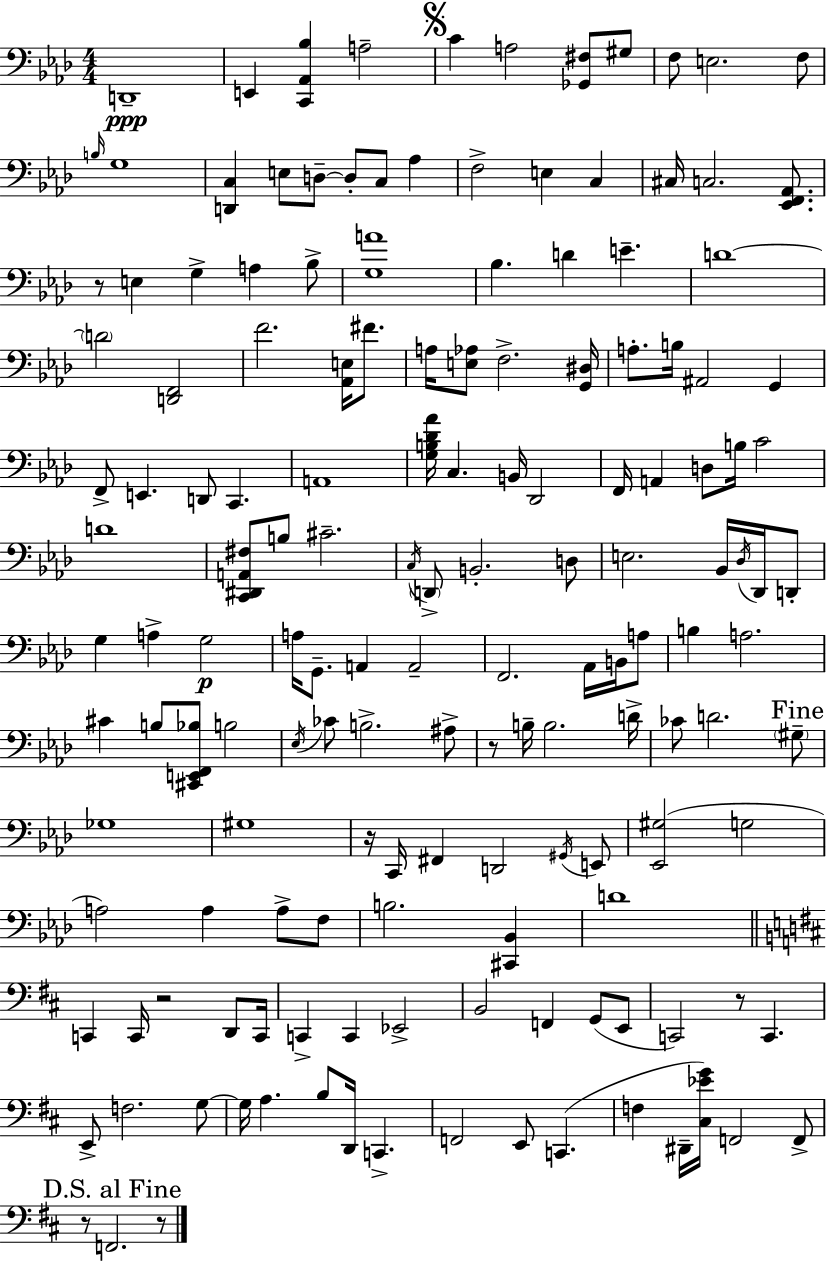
X:1
T:
M:4/4
L:1/8
K:Ab clef=bass
!ppp!!tenuto!=D,,8 | =E,,2 [C,,A,,B,]2 !tenuto!=A,4 !segno!| C2 =A,4 [_G,,^F,] ^G, | F, =E,6 F, |
{=B,/2} G,8 | [=D,,C,]2 =E, !tenuto!=D,- .=D, C, A,2 | !accent!F,4 =E,2 C,2 | ^C,/2 =C,6 [E,,F,,A,,]3/2 |
z =E,2 !accent!G,2 =A,2 !accent!B, | [G,=A]8 | B,3 =D2 !tenuto!=E3 | =D8- |
=D4 [=D,,F,,]4 | F6 [A,,=E,]/2 ^F3/2 | =A,/2 [=E,_A,] !accent!F,6 [G,,^D,]/2 | .=A,3/2 =B,/2 ^A,,4 G,,2 |
!accent!F,, =E,,3 =D,, C,,3 | =A,,8 | [G,=B,DA]/2 C,3 =B,,/2 D,,4 | F,,/2 =A,,2 =D, =B,/2 C4 |
=D8 | [C,,^D,,=A,,^F,] =B, !tenuto!^C6 | {/C,/2} !accent!=D,, .=B,,6 =D, | =E,6 B,,/2 {/D,/2} D,,/2 .=D,, |
G,2 !accent!=A,2 !p!G,4 | =A,/2 !tenuto!G,,3/2 =A,,2 !tenuto!=A,,4 | F,,6 A,,/2 =B,,/2 =A, | =B,2 =A,6 |
^C2 =B, [^C,,=E,,F,,_B,] =B,4 | {/E,/2} _C !accent!=B,6 !accent!^A, | z !tenuto!=B,/2 =B,6 !accent!=D/2 | _C =D6 !tenuto!^G, "^Fine"|
_G,8 | ^G,8 | z/2 C,,/2 ^F,,2 =D,,4 {/^G,,/2} =E,, | ([E,,^G,]4 =G,4 |
=A,4) =A,2 !accent!=A, F, | =B,6 [^C,,_B,,]2 | =D8 ||
K:D clef=bass
=C,,2 =C,,/2 z4 D,, =C,,/2 | !accent!=C,,2 =C,,2 !accent!_E,,4 | B,,4 =F,,2 (G,, E,, | =C,,4) z =C,,3 |
!accent!E,, =F,6 G,- | G,/2 A,3 B, D,,/2 !accent!=C,,3 | =F,,4 E,, (=C,,3 | =F,2 !tenuto!^D,,/2 [C,_EG]/2) =F,,4 !accent!=F,, |
z =F,,6 z "^D.S. al Fine"|]